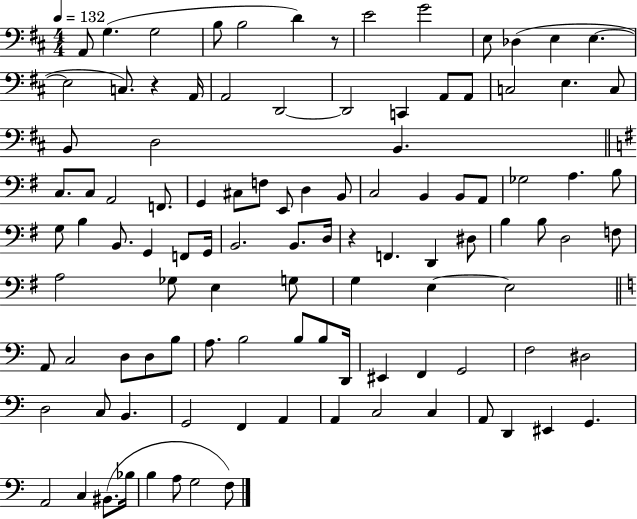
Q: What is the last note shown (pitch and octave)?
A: F3